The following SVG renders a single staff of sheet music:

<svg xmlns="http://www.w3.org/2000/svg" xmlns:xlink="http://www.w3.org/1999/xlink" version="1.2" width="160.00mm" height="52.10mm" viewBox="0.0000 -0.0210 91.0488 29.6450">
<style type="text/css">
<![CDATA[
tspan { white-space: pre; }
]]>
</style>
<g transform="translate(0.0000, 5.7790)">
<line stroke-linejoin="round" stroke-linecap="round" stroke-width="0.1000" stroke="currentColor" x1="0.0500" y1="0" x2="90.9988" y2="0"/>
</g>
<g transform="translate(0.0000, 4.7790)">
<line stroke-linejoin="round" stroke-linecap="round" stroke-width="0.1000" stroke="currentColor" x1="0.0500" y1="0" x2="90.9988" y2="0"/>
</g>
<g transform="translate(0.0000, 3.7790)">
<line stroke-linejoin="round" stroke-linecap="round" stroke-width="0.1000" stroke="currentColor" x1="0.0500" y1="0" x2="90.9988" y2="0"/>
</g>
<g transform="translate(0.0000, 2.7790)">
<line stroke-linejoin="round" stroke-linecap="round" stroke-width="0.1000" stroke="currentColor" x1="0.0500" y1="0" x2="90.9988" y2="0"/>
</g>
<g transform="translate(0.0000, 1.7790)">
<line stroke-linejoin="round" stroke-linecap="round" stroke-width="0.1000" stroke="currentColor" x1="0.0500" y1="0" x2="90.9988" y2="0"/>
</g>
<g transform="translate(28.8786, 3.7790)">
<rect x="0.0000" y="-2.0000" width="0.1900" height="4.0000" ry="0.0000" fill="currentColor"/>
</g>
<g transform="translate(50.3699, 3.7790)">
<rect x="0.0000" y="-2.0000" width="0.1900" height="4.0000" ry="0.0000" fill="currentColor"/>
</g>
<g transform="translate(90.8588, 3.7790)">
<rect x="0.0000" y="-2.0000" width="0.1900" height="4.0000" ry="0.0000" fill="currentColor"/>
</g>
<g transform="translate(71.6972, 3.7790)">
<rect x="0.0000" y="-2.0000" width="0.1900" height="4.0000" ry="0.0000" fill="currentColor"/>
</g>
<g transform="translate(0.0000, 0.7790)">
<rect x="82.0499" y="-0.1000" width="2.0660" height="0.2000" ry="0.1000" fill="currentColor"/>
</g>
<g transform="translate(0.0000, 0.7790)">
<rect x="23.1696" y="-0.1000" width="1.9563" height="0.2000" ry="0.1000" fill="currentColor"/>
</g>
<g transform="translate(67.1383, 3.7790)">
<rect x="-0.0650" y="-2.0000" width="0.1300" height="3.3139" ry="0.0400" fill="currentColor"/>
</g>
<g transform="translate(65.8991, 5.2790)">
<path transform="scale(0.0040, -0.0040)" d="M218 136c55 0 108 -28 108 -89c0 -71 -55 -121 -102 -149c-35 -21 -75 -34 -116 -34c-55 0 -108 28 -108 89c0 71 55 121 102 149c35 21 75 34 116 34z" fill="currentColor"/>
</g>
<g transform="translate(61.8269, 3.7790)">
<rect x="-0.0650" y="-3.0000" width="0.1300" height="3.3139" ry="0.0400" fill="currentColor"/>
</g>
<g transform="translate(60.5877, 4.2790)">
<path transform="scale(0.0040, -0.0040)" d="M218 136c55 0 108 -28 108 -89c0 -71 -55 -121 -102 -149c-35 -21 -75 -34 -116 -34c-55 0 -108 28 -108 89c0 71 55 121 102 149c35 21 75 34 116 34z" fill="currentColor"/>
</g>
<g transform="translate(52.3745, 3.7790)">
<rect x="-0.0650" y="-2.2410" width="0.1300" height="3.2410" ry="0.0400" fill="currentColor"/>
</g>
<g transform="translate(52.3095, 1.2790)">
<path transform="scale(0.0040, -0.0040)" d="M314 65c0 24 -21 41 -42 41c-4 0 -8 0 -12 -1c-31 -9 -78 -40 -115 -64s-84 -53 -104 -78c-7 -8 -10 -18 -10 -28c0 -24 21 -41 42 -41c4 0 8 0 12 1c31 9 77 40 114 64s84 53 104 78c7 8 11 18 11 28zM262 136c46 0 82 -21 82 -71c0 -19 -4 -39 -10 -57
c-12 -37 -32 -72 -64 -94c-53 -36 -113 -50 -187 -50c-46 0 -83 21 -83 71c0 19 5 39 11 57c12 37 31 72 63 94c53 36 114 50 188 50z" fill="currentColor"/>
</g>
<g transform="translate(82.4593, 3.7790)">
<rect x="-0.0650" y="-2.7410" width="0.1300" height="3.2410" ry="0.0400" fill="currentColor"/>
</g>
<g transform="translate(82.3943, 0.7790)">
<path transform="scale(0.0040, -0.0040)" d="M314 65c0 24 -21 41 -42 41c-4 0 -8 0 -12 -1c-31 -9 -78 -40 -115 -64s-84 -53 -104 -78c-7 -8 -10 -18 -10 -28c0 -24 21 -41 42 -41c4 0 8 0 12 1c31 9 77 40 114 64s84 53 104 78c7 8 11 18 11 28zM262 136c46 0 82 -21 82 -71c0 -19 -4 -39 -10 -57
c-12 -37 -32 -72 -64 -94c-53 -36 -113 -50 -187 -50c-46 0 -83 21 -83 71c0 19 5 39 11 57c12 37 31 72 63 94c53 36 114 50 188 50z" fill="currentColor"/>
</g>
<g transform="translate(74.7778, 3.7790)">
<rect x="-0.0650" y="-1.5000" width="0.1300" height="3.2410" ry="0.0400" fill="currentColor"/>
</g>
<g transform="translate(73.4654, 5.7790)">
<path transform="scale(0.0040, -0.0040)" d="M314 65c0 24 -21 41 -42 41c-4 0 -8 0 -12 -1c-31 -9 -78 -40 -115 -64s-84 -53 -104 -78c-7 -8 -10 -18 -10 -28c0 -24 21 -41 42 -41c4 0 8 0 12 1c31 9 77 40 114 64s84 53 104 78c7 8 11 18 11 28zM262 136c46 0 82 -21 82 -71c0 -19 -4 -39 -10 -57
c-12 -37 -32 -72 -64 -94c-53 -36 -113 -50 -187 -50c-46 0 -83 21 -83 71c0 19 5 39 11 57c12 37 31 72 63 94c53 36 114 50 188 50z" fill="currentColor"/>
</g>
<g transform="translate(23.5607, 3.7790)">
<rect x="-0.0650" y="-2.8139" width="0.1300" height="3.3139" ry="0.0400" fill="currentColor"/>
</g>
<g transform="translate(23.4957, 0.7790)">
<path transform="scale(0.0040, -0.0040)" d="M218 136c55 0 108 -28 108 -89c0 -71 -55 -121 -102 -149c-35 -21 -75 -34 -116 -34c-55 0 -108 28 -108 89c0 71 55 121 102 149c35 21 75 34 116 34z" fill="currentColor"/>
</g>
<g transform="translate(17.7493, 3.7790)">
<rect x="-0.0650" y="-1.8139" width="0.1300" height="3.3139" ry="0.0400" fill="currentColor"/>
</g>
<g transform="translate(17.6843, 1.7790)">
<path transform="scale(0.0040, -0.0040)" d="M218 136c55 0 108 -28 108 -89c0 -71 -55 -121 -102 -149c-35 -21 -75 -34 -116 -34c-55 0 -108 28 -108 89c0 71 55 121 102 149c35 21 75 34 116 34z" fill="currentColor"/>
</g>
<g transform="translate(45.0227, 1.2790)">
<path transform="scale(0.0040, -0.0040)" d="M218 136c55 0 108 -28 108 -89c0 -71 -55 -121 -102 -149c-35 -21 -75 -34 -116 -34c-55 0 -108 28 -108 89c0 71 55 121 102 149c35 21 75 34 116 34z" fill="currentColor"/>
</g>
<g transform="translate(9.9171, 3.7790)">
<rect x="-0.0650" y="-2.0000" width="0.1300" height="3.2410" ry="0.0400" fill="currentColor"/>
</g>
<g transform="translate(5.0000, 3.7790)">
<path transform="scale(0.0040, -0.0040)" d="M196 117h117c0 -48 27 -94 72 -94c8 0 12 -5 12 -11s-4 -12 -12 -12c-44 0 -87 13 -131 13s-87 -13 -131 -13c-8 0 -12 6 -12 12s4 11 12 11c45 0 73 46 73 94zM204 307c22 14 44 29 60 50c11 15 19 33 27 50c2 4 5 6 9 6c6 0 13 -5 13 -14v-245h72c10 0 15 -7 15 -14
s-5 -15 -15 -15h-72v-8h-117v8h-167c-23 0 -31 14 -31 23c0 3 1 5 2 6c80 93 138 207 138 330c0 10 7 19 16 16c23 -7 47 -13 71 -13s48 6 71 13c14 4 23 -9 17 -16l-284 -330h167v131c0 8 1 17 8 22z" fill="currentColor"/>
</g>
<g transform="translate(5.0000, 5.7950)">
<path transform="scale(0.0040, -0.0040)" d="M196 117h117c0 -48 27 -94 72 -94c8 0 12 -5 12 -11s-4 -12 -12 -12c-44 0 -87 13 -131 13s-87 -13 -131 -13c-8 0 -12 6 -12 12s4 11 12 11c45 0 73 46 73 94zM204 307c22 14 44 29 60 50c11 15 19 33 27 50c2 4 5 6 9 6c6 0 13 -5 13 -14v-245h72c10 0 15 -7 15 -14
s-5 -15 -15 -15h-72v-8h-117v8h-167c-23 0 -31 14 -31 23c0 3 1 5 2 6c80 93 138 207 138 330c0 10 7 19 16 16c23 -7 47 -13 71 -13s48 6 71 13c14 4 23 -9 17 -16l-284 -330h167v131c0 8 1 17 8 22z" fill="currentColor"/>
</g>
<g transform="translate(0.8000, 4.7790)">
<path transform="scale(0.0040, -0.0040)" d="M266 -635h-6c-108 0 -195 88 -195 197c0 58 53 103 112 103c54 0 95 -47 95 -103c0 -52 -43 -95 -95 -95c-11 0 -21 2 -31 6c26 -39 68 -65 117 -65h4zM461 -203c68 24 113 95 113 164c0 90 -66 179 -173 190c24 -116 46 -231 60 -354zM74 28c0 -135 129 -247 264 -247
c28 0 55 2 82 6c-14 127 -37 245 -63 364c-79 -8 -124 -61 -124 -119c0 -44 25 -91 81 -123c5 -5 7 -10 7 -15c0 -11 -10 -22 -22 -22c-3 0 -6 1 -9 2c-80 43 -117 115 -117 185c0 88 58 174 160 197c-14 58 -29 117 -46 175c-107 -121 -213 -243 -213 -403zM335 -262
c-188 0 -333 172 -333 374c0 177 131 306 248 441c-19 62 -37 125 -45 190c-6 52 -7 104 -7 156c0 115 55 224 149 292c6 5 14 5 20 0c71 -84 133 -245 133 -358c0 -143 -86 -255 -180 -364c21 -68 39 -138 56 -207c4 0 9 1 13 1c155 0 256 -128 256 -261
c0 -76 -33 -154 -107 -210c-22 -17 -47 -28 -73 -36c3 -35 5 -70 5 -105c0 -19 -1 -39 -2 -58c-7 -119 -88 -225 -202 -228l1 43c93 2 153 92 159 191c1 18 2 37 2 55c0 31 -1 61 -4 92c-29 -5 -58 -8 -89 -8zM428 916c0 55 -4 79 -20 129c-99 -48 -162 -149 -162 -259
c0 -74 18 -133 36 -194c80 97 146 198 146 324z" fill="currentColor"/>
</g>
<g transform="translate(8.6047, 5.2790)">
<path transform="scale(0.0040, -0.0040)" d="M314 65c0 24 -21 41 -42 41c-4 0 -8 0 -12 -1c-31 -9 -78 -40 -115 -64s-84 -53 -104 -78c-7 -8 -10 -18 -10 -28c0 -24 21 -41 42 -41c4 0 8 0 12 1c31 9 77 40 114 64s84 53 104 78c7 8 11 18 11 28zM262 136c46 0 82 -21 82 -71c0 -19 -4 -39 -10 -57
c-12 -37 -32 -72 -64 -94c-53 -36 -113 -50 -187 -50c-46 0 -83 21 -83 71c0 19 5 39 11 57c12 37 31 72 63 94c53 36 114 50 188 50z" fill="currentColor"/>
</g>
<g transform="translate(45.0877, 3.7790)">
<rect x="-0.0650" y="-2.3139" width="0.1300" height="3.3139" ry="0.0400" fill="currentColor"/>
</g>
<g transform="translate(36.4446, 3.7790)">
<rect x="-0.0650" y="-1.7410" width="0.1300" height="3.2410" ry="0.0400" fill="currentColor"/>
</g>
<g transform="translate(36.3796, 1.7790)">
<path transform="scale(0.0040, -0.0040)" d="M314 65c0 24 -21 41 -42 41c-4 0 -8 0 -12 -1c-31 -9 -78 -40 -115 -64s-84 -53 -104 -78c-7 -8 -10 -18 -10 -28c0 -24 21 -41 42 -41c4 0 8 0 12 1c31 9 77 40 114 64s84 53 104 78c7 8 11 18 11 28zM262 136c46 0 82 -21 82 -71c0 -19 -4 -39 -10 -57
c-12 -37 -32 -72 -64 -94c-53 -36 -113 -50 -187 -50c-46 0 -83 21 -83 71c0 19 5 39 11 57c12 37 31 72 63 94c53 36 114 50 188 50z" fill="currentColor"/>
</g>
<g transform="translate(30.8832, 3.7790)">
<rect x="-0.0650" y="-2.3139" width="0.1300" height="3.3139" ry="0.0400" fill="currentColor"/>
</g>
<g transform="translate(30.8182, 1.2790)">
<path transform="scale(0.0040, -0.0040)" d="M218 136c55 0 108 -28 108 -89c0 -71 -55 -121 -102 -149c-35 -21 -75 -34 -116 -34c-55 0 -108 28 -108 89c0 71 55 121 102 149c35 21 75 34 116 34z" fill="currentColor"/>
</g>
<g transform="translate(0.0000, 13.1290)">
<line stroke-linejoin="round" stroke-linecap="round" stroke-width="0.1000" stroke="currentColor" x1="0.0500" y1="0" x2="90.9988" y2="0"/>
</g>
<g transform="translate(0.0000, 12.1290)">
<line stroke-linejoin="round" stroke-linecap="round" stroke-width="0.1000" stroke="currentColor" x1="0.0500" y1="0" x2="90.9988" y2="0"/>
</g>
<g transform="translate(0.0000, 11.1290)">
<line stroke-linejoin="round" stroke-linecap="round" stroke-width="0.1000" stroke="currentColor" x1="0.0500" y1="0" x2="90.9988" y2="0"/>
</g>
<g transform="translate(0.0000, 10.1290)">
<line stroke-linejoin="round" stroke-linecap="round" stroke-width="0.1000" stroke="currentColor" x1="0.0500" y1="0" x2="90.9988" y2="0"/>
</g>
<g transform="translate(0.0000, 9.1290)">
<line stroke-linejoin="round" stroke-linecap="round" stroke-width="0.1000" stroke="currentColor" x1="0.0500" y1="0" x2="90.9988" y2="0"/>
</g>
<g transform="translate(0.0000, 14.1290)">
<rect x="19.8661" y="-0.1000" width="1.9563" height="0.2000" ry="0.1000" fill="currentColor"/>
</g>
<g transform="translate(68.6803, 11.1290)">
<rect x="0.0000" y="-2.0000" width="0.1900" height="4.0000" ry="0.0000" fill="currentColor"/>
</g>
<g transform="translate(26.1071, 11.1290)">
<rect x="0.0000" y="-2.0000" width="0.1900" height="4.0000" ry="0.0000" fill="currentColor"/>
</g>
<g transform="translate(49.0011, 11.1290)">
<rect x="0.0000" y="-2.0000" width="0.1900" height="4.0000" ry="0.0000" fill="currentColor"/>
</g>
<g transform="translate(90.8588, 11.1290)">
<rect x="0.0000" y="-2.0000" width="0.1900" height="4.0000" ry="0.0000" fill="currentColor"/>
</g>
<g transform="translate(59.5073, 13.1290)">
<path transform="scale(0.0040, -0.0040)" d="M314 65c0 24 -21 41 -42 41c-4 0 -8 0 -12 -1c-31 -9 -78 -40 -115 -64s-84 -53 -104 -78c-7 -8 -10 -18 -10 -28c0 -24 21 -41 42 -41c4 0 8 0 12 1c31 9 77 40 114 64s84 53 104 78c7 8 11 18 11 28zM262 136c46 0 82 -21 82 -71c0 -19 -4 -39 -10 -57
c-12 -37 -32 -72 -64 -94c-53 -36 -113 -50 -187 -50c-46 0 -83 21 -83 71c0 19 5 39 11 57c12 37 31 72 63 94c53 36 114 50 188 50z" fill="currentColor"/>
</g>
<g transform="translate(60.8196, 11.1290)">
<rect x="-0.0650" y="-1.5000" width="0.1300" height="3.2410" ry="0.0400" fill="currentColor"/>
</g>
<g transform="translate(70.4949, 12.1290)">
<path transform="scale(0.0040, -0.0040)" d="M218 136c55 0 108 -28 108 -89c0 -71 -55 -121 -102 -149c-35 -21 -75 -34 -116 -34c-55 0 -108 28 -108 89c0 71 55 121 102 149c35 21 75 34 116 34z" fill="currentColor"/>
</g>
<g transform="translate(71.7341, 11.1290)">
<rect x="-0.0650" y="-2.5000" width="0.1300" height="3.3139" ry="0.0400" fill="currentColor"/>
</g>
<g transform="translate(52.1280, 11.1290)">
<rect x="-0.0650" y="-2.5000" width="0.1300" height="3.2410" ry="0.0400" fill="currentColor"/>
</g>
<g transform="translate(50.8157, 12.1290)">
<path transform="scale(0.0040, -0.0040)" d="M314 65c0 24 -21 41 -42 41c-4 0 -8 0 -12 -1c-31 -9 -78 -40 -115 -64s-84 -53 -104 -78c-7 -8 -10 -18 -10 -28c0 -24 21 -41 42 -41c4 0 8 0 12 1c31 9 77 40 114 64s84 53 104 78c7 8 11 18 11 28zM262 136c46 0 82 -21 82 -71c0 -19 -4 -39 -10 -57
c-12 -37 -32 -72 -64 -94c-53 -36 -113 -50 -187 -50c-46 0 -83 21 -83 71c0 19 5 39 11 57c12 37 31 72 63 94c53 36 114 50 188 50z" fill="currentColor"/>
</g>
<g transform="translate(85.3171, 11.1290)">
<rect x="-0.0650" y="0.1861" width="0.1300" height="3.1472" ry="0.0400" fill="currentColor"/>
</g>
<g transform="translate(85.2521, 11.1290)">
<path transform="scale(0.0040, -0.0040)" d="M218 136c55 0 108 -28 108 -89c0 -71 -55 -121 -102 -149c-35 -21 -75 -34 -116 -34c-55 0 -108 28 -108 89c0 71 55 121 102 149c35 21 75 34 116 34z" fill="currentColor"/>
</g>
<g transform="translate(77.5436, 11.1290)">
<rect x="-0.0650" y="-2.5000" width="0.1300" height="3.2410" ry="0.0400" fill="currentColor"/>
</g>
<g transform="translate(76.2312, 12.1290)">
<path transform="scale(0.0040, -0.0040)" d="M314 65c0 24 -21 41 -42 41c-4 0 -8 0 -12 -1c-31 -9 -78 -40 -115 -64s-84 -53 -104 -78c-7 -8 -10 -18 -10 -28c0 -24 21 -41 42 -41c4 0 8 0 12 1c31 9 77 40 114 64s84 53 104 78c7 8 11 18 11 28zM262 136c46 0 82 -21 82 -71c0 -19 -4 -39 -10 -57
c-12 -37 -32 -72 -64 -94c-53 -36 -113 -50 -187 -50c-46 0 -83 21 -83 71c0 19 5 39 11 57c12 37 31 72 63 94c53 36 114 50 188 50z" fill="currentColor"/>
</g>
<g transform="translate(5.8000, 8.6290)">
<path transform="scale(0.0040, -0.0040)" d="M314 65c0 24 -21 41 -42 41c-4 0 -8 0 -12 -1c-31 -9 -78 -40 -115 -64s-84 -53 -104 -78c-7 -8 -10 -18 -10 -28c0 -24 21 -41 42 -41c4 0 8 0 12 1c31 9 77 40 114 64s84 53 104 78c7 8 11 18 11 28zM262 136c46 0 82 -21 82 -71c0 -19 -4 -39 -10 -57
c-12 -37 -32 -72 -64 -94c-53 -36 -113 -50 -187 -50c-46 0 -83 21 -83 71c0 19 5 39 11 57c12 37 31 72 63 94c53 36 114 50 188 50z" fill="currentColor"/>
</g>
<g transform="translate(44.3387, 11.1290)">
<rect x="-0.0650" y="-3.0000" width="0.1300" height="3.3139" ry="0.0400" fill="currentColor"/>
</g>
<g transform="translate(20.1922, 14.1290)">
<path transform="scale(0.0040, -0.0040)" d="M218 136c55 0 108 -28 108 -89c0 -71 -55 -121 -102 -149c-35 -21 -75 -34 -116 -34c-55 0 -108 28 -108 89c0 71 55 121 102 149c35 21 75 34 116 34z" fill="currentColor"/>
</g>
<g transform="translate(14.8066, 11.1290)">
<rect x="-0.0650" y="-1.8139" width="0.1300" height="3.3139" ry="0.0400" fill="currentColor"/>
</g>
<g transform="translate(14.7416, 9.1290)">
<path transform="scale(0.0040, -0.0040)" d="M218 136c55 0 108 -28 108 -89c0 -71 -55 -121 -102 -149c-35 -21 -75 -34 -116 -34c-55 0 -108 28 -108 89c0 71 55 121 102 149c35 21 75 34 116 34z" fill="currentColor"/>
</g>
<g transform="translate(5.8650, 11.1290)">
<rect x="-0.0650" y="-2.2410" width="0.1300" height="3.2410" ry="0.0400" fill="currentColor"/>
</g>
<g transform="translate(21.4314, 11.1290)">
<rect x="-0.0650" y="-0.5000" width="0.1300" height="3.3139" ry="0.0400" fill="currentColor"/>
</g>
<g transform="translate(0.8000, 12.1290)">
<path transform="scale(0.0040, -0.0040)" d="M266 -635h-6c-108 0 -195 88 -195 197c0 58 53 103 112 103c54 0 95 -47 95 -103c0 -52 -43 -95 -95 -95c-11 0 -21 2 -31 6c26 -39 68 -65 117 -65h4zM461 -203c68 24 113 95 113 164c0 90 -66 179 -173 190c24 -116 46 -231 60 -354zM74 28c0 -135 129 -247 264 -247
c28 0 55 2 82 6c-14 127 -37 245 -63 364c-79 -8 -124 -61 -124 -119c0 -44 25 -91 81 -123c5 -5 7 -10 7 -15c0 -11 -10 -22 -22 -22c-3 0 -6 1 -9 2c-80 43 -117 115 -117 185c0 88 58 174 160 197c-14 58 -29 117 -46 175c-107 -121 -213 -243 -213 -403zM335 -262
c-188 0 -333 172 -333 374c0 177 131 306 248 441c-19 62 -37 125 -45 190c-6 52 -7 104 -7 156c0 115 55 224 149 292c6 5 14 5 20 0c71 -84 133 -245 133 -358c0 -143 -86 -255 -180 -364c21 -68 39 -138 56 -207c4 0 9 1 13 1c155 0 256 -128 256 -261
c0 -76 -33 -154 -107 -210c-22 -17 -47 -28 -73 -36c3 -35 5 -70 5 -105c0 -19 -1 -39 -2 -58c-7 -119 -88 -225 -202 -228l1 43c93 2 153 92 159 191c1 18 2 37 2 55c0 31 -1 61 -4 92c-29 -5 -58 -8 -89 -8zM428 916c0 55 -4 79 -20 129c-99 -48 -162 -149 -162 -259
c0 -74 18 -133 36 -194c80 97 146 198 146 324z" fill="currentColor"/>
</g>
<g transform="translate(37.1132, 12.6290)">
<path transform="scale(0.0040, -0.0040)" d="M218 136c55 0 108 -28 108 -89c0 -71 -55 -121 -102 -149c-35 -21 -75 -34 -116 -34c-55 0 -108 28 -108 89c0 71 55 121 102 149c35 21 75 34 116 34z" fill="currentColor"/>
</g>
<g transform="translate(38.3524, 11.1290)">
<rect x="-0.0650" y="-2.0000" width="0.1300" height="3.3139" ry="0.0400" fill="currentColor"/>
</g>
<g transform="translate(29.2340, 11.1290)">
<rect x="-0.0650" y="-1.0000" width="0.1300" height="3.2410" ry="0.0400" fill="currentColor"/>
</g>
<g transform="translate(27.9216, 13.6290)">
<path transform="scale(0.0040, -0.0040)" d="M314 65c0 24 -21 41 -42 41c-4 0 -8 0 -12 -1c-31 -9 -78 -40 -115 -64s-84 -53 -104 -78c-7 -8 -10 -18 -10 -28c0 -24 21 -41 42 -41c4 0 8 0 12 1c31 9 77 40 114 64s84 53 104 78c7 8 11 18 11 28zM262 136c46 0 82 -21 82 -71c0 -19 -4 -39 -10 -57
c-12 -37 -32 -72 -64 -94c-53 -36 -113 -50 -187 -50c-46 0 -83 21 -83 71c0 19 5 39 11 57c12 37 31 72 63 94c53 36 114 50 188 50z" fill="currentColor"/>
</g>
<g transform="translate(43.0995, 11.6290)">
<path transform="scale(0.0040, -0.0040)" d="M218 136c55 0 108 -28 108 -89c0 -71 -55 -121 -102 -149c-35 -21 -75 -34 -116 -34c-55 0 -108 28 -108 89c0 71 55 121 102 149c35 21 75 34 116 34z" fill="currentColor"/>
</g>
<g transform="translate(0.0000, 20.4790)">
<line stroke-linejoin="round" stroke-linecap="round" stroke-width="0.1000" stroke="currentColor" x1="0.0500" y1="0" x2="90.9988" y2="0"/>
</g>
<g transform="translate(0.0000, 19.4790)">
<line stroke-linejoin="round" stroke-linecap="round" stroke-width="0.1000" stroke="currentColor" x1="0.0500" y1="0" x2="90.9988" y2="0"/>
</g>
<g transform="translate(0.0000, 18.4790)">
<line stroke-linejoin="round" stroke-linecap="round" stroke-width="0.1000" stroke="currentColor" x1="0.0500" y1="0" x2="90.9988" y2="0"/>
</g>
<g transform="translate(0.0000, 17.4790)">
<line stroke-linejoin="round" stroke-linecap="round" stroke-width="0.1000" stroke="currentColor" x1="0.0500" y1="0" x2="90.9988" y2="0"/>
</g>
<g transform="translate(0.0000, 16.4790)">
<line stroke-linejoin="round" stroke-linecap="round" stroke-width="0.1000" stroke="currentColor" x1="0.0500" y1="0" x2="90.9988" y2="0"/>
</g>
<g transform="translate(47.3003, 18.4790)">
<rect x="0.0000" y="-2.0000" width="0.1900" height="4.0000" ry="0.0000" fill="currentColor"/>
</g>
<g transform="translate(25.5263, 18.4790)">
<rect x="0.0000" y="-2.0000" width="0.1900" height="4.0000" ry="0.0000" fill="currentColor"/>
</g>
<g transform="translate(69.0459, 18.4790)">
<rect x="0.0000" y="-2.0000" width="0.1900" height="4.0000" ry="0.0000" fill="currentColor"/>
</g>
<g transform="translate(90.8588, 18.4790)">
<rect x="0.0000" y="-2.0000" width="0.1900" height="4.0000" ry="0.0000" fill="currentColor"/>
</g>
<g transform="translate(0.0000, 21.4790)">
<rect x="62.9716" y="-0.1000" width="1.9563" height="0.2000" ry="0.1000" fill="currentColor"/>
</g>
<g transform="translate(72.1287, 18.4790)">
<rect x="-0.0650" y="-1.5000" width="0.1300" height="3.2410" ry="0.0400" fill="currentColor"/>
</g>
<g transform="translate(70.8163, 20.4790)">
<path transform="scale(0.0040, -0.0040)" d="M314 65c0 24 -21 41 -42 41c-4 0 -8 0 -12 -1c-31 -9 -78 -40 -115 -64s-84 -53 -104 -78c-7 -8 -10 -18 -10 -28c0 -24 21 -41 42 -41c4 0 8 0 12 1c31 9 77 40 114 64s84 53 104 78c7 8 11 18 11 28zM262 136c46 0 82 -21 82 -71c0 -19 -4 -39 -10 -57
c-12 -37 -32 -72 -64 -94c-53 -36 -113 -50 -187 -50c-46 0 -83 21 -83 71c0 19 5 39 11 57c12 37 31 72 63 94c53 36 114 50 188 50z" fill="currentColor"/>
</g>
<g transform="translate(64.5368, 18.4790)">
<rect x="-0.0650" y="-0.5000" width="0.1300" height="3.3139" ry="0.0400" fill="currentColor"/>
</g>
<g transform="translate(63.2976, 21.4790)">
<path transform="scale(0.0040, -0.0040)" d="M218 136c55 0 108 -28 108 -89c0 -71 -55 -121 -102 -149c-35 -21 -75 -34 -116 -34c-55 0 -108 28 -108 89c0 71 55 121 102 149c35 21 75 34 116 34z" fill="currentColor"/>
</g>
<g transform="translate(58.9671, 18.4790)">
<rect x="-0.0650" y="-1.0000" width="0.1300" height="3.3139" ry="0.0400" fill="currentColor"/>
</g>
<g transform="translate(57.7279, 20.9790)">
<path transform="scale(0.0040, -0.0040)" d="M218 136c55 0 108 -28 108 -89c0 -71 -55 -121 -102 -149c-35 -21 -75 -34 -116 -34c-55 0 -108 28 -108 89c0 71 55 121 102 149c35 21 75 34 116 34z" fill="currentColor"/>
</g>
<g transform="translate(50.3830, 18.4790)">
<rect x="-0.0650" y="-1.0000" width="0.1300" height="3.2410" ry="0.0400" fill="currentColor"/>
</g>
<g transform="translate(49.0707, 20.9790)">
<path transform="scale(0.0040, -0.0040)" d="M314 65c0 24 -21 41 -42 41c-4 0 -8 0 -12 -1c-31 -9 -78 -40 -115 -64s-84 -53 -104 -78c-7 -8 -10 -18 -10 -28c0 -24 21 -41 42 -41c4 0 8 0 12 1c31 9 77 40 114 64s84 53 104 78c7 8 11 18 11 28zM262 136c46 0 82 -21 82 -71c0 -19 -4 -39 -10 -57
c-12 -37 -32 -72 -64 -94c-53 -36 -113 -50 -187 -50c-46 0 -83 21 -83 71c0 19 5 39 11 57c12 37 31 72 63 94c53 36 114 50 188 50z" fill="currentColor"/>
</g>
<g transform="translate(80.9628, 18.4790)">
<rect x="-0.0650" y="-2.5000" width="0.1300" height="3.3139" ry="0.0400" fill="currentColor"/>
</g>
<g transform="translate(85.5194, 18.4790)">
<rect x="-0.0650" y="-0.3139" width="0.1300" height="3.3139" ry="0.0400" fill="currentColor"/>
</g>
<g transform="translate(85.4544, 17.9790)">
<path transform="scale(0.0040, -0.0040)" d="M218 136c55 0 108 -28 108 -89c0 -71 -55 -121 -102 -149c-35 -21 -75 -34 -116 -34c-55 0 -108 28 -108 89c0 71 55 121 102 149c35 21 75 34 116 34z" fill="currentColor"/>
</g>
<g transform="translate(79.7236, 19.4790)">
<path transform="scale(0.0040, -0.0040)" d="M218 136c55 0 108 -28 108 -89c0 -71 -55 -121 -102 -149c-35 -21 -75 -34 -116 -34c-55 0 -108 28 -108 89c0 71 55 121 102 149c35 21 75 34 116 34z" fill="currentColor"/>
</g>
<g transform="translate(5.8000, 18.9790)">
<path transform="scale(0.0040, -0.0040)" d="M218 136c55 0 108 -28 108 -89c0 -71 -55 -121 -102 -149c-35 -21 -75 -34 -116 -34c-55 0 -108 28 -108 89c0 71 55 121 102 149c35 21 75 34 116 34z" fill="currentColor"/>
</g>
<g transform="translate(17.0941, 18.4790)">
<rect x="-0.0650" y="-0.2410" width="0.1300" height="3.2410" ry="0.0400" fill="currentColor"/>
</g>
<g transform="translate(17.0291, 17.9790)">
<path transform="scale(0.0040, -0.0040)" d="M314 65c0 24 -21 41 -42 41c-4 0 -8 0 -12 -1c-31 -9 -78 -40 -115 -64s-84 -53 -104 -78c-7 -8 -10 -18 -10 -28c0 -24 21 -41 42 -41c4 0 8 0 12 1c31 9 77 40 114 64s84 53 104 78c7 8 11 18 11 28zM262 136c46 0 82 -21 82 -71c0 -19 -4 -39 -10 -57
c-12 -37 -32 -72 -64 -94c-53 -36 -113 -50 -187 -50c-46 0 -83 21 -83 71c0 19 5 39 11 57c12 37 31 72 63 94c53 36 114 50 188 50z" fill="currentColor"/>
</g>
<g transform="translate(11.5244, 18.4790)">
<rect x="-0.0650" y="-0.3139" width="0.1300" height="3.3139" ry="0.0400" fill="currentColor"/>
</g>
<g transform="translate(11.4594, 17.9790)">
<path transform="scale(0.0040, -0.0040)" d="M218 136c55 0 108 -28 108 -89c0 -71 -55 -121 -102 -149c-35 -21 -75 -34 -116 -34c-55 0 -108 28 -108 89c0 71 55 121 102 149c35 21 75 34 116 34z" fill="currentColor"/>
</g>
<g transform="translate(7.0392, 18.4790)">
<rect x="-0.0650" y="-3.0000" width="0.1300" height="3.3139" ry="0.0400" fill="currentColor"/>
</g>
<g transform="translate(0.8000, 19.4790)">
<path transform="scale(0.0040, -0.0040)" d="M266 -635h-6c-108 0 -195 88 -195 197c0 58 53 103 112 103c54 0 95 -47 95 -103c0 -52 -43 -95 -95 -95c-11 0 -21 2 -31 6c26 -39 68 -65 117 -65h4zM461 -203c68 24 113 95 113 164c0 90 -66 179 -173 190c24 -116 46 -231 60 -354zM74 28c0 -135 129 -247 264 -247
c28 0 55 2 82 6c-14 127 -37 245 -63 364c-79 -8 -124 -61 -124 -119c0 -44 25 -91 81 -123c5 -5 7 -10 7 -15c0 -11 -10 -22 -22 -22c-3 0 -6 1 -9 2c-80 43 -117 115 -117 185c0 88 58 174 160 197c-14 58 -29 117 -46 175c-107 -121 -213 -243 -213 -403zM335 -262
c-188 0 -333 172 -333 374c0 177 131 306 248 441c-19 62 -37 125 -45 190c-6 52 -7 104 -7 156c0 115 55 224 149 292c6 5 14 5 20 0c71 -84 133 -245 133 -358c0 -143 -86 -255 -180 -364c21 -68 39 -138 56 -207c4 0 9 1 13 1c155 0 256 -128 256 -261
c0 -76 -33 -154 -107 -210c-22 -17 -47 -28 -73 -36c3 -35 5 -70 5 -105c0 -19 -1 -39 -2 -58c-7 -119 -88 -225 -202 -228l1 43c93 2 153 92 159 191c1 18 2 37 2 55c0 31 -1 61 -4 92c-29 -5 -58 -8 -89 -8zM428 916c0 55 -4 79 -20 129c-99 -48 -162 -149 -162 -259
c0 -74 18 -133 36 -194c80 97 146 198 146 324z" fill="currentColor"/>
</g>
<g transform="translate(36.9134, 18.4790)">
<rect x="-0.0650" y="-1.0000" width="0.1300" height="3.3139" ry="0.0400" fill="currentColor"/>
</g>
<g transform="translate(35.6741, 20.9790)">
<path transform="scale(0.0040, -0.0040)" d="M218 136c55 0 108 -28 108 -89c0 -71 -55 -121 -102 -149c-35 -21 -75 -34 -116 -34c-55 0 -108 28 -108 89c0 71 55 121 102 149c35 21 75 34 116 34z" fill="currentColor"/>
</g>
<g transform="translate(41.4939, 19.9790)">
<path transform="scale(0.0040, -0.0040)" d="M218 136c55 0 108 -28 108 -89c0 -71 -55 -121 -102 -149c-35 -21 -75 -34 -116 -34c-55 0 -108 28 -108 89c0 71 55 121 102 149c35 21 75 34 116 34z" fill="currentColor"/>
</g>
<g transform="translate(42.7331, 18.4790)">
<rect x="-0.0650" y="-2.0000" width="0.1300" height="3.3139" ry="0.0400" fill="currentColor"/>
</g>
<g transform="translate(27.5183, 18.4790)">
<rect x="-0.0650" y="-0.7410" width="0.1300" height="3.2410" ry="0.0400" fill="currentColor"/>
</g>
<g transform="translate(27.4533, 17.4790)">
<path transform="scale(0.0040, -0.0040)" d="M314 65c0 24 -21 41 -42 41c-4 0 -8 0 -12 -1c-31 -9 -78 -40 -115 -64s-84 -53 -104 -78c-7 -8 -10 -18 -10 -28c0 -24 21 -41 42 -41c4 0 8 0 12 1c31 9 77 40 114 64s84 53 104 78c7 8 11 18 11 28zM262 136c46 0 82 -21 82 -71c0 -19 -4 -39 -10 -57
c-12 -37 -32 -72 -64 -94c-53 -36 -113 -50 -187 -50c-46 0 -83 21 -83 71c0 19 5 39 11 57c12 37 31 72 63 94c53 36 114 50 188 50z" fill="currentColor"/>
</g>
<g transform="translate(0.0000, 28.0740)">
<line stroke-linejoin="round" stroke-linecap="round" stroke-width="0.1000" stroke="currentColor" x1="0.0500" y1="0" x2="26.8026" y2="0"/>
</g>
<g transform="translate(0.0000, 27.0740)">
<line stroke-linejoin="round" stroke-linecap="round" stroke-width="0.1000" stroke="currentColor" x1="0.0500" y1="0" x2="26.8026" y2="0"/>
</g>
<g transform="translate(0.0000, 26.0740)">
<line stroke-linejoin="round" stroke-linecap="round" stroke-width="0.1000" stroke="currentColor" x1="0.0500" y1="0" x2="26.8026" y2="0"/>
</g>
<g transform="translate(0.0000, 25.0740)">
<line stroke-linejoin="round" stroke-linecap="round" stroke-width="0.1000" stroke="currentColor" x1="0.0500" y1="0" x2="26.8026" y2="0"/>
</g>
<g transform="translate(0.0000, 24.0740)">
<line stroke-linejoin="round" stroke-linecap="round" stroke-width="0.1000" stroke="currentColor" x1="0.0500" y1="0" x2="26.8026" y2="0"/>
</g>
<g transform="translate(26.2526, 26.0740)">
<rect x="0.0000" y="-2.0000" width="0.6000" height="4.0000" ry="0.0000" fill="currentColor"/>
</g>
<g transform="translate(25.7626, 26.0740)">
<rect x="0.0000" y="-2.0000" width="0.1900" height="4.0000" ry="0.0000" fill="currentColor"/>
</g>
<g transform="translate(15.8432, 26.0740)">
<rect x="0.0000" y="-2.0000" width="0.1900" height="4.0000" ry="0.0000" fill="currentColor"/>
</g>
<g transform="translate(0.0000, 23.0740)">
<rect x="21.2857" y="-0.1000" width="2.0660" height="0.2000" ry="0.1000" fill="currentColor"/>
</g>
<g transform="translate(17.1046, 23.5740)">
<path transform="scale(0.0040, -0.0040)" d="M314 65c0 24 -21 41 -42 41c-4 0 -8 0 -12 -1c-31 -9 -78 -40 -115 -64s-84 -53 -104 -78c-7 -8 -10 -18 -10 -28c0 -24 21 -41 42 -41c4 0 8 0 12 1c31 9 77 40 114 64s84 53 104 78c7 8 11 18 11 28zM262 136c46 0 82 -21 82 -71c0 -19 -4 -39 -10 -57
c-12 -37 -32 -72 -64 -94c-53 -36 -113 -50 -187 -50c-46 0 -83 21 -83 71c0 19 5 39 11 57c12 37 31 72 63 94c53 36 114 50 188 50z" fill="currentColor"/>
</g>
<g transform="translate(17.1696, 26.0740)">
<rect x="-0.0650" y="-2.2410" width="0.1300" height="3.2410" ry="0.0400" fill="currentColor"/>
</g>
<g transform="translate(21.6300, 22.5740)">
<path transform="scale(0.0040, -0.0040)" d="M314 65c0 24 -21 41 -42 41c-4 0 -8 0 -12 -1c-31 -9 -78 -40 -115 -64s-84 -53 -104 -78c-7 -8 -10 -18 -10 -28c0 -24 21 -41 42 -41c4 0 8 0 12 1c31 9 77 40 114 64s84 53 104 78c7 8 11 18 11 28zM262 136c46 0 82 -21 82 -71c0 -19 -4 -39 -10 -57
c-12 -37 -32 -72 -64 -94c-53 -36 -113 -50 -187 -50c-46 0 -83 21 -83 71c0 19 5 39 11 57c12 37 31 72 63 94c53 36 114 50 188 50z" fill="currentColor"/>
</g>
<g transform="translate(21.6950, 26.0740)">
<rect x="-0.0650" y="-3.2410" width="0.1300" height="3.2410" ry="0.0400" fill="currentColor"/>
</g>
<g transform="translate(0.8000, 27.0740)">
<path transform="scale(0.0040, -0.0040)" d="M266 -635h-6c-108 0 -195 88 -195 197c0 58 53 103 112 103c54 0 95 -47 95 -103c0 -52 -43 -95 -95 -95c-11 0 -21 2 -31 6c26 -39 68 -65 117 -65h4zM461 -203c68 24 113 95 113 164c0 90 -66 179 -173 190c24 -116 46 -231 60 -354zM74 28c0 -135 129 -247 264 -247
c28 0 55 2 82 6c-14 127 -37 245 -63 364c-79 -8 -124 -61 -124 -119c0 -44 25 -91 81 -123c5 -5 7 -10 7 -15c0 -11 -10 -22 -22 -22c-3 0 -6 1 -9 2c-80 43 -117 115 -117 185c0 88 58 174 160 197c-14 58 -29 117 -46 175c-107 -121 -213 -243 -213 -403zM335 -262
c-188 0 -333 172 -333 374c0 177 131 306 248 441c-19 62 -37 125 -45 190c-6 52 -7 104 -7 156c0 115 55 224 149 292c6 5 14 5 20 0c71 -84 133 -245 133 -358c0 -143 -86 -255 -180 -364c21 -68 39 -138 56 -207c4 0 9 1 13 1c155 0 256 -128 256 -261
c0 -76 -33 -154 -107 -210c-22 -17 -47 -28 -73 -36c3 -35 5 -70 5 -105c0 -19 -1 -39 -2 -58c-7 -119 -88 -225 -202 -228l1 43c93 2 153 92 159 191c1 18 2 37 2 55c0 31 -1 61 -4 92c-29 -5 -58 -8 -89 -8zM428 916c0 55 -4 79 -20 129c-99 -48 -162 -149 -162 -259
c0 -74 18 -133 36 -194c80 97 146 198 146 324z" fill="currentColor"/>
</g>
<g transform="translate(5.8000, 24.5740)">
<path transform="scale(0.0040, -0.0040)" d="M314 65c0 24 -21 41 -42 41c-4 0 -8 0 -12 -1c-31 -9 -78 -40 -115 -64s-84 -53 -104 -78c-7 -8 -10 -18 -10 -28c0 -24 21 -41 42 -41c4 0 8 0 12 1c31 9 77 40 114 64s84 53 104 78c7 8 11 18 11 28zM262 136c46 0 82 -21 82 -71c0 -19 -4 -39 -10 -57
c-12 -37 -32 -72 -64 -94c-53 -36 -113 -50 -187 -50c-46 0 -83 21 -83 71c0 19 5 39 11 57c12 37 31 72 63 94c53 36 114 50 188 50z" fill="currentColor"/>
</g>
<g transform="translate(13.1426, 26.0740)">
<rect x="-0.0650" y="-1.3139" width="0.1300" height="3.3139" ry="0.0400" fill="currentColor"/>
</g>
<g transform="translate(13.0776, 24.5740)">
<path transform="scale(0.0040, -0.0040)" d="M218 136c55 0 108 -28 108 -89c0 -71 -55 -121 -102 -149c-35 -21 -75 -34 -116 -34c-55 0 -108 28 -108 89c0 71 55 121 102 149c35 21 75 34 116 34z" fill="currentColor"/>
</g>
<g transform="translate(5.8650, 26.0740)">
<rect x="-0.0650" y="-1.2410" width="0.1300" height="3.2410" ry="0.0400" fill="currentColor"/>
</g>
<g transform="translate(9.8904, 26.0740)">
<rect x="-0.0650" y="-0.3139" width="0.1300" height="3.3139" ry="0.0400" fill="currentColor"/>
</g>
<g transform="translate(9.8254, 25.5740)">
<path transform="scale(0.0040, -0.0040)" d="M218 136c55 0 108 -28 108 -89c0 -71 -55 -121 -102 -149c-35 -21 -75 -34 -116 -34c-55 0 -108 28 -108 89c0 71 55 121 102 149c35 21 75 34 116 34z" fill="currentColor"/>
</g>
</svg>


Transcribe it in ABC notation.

X:1
T:
M:4/4
L:1/8
K:C
F4 f2 a2 | g2 f4 g2 | g4 A2 F2 | E4 a4 |
g4 f2 C2 | D4 F2 A2 | G4 E4 | G2 G4 B2 |
A2 c2 c4 | d4 D2 F2 | D4 D2 C2 | E4 G2 c2 |
e4 c2 e2 | g4 b4 |]